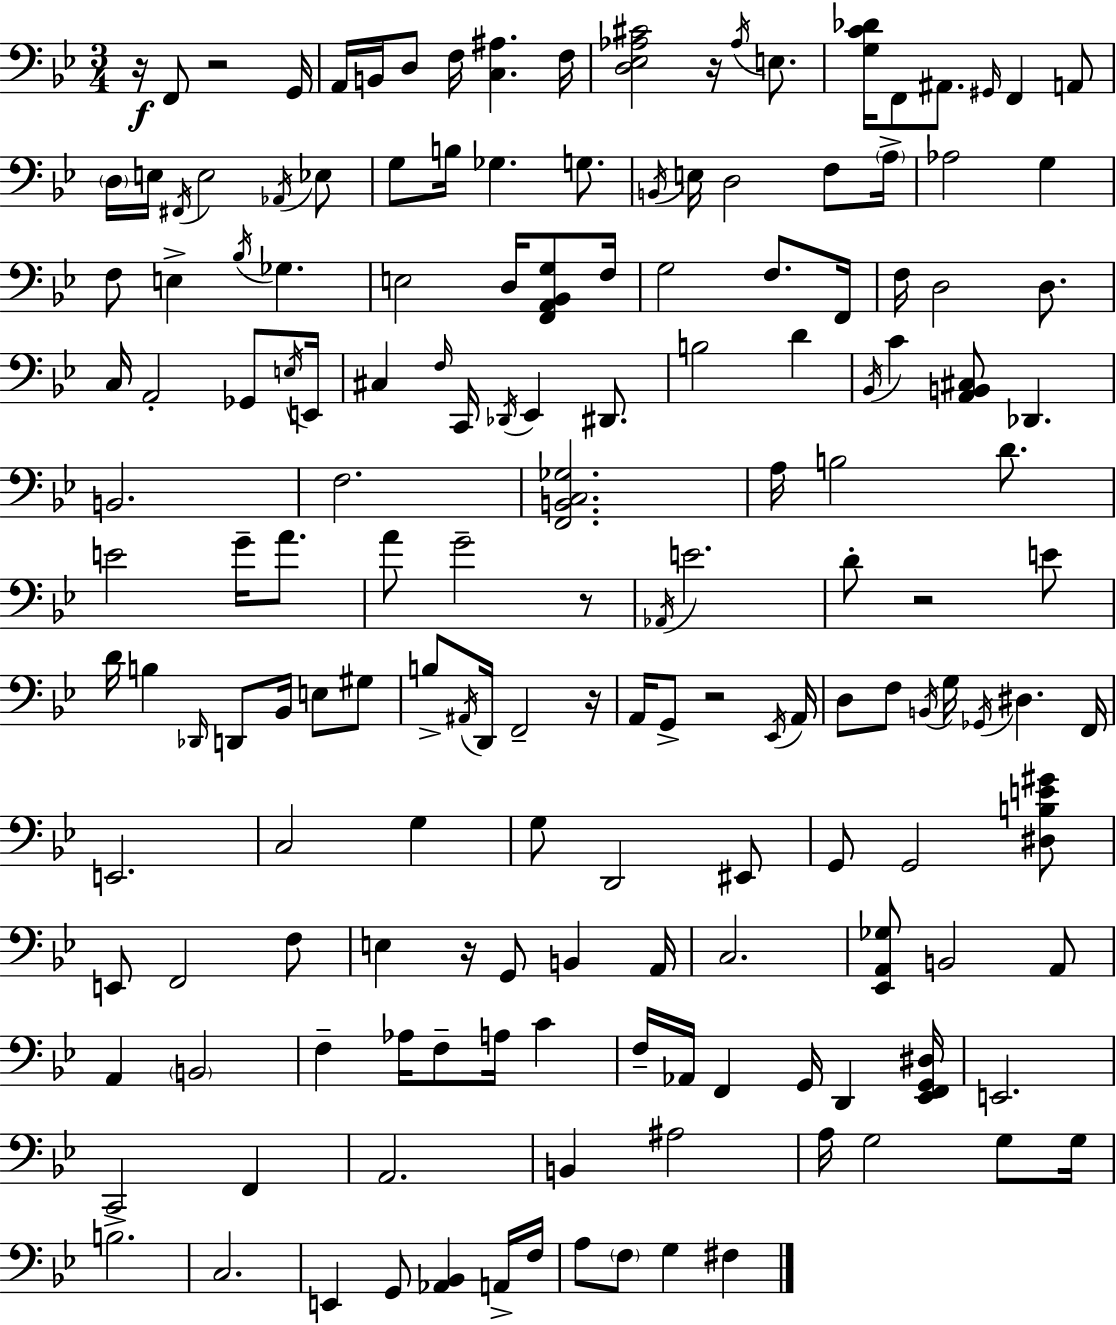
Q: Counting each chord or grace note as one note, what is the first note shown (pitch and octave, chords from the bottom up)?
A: F2